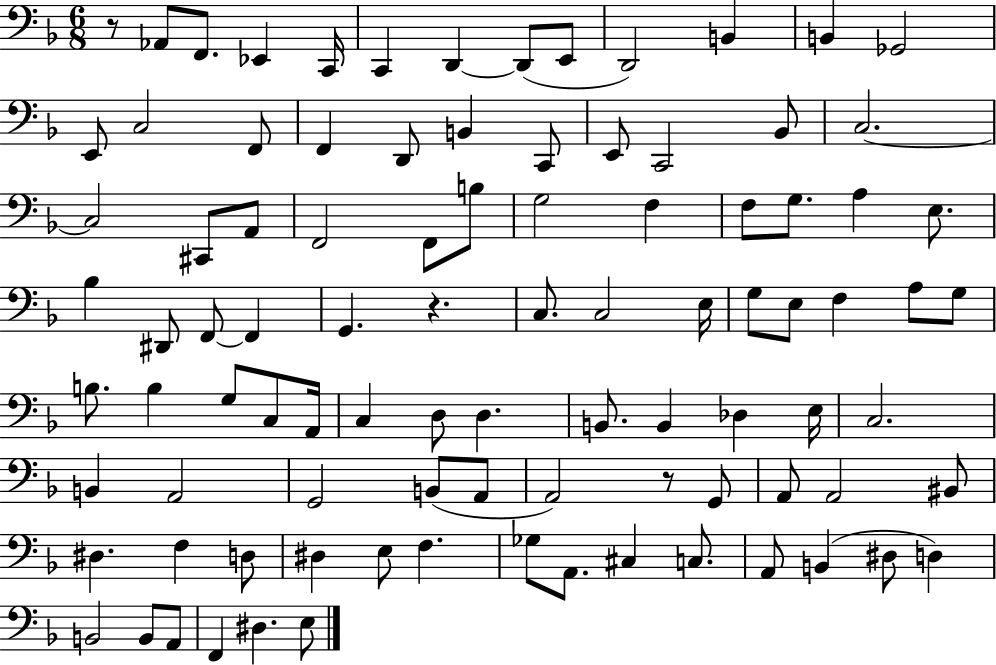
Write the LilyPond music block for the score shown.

{
  \clef bass
  \numericTimeSignature
  \time 6/8
  \key f \major
  r8 aes,8 f,8. ees,4 c,16 | c,4 d,4~ d,8( e,8 | d,2) b,4 | b,4 ges,2 | \break e,8 c2 f,8 | f,4 d,8 b,4 c,8 | e,8 c,2 bes,8 | c2.~ | \break c2 cis,8 a,8 | f,2 f,8 b8 | g2 f4 | f8 g8. a4 e8. | \break bes4 dis,8 f,8~ f,4 | g,4. r4. | c8. c2 e16 | g8 e8 f4 a8 g8 | \break b8. b4 g8 c8 a,16 | c4 d8 d4. | b,8. b,4 des4 e16 | c2. | \break b,4 a,2 | g,2 b,8( a,8 | a,2) r8 g,8 | a,8 a,2 bis,8 | \break dis4. f4 d8 | dis4 e8 f4. | ges8 a,8. cis4 c8. | a,8 b,4( dis8 d4) | \break b,2 b,8 a,8 | f,4 dis4. e8 | \bar "|."
}